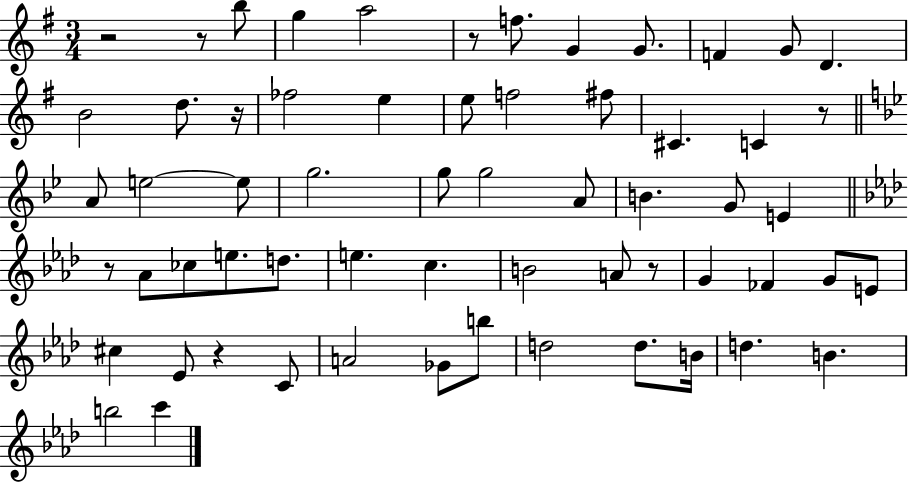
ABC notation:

X:1
T:
M:3/4
L:1/8
K:G
z4 z b | g2 a4 | z =f3/2 G2 G3/2 | =F2 G D3 |
B4 d3/2 z/2 | _f4 e2 | e =f4 ^f | ^C3 =C2 z ||
K:Bb
A =e4- =e | g6 | g g4 A | =B3 G =E2 ||
K:Fm
z A _c =e3/2 =d3/2 | =e3 c3 | =B4 =A z | G2 _F2 G =E |
^c2 E z2 =C | =A4 _G =b | =d4 =d3/2 =B/2 | =d3 =B3 |
=b4 c'2 |]